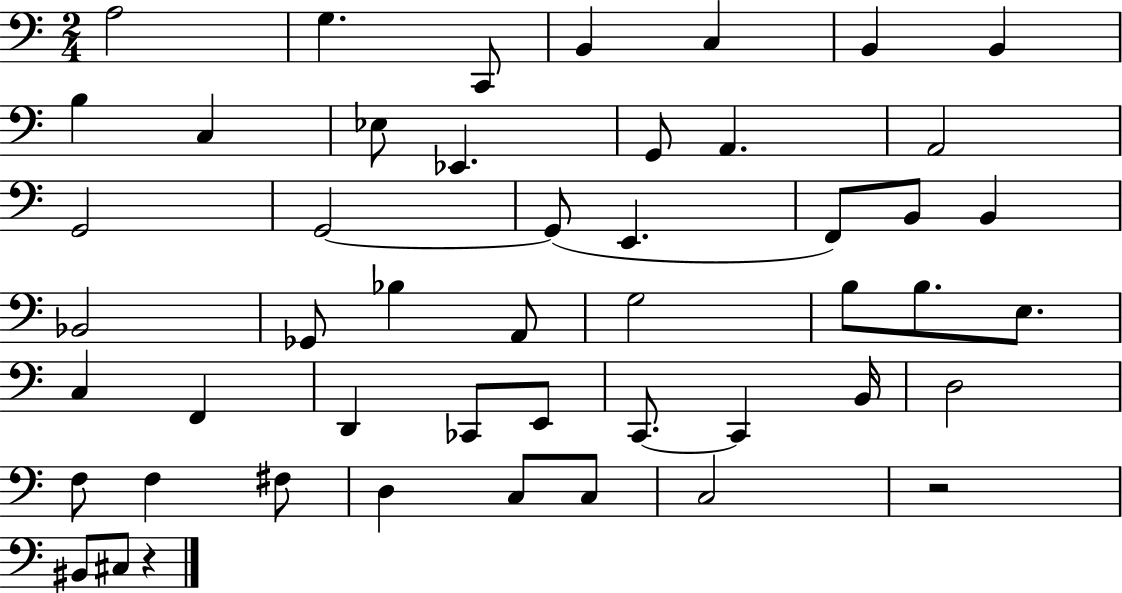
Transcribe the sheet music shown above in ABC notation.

X:1
T:
M:2/4
L:1/8
K:C clef=bass
A,4 | G,3 C,, | B,,2 C,2 | B,,2 B,,2 |
B,2 C,2 | _E, _E,,3 | G,, A,,3 | A,,4 |
G,,4 | G,,4- | (G,, E,,3 | F,,) B,, B,,2 |
_B,,4 | _G,, _B,2 A,, | G,4 | B, B,3/2 E,3/2 |
C,2 F,,2 | D,,2 _C,, E,, | C,,3/2- C,,2 B,,/2 | D,4 |
F, F,2 ^F, | D,2 C, C, | C,4 | z4 |
^B,, ^C, z2 |]